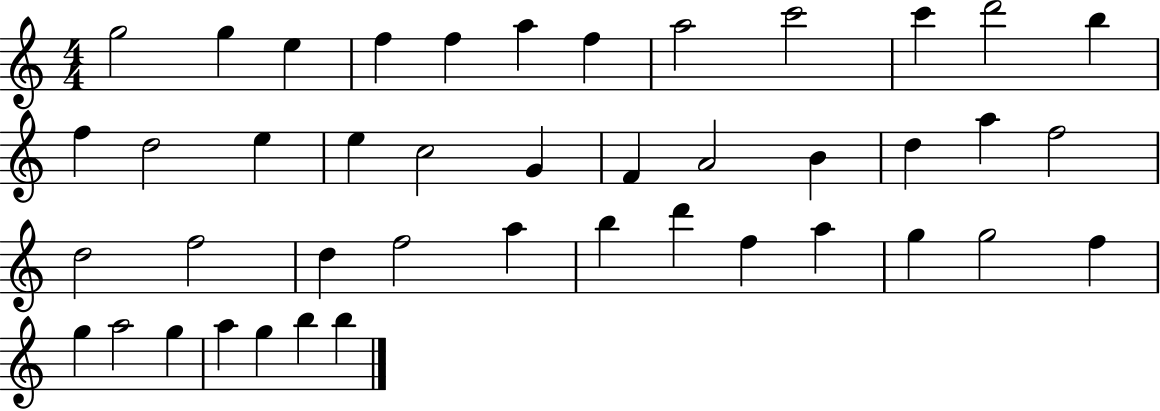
X:1
T:
M:4/4
L:1/8
K:C
g4 g2 e2 | f2 f2 a2 f2 | a4 c'4 | c'2 d'4 b2 |
f2 d4 e2 | e2 c4 G2 | F2 A4 B2 | d2 a2 f4 |
d4 f4 | d2 f4 a2 | b2 d'2 f2 a2 | g2 g4 f2 |
g2 a4 g2 | a2 g2 b2 b2 |]